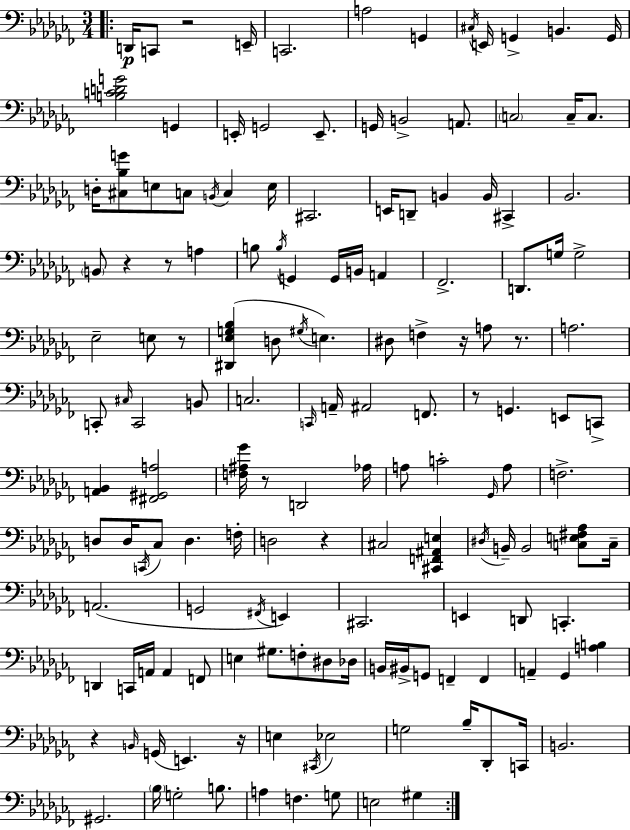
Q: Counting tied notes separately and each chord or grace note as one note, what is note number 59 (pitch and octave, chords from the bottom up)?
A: C2